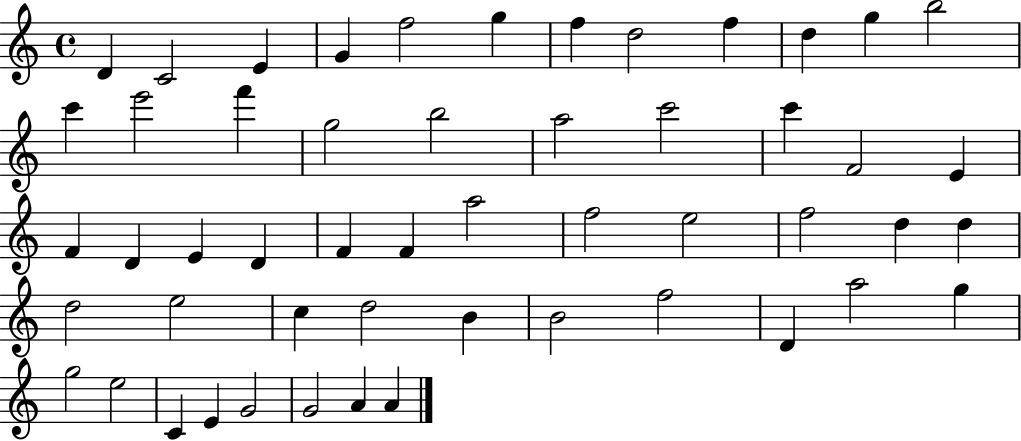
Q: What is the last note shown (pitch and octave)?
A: A4